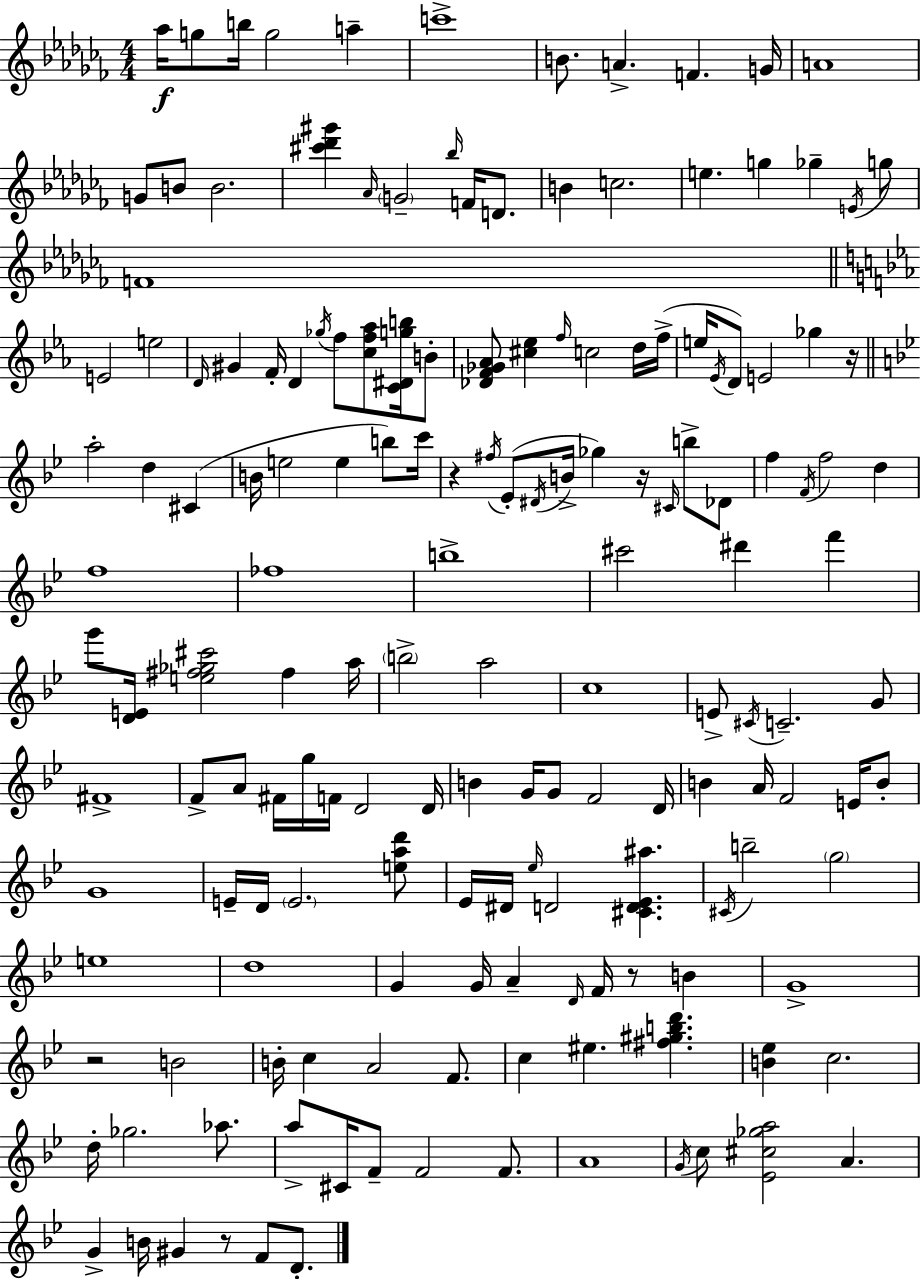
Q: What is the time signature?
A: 4/4